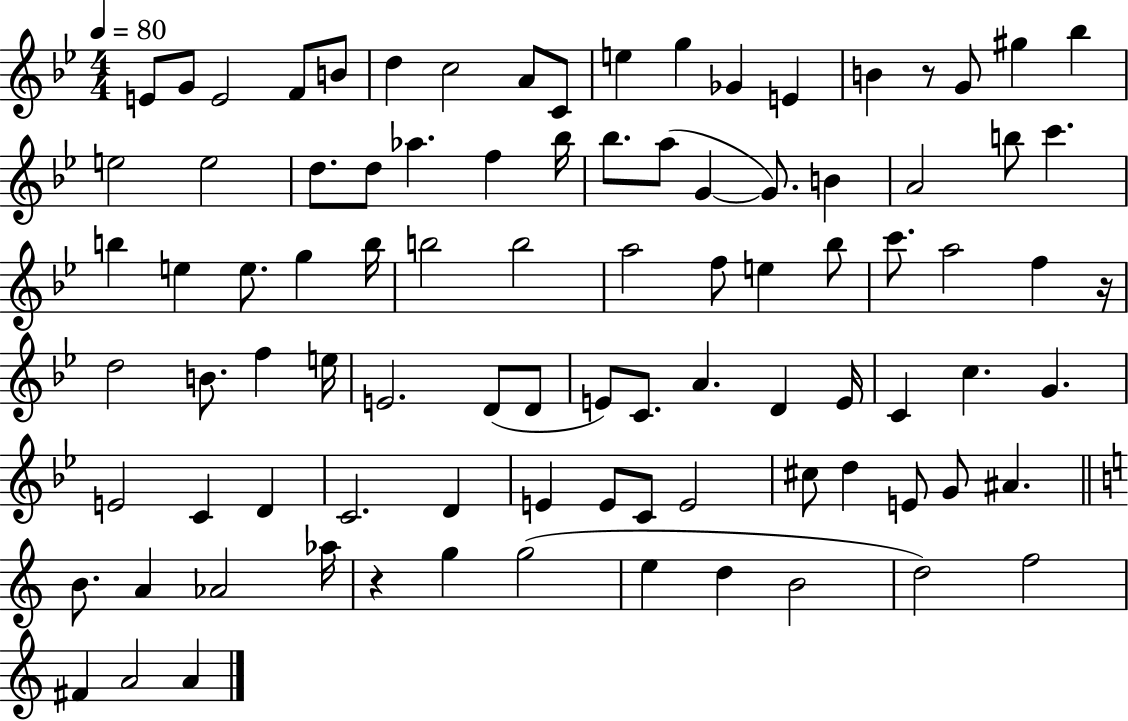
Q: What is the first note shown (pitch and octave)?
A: E4